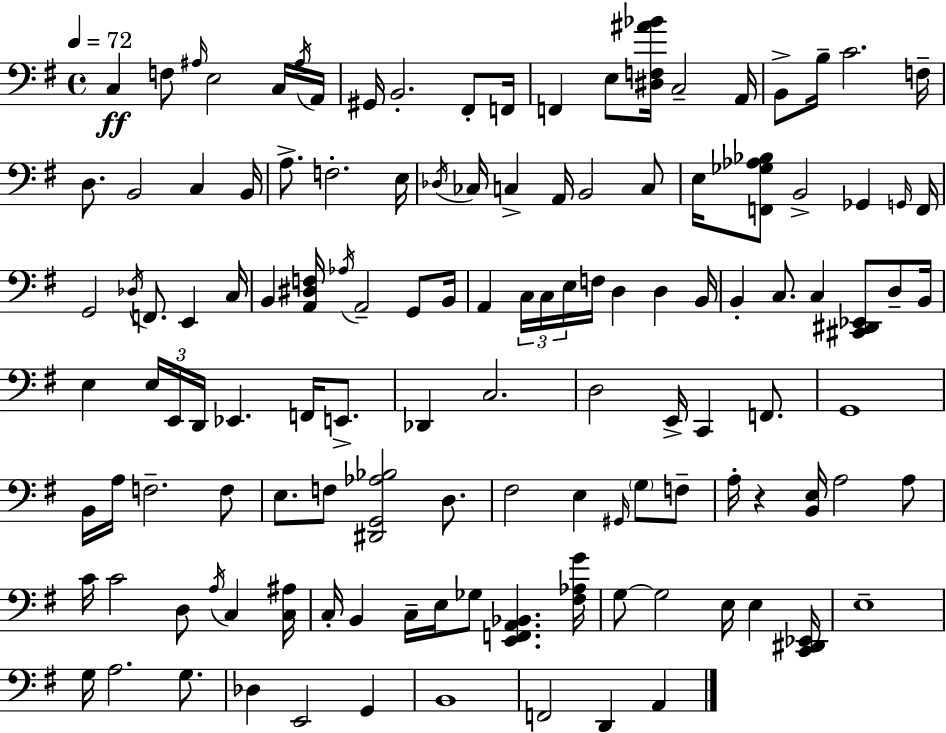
X:1
T:
M:C
L:1/8
Q:1/4=72
K:G clef=bass
!ff!C,2 =F, {^A,/2} E,4 C,/2 {/^A,/2} =A,,/2 | ^G,,/2 .B,,6 .F,, =F,,/2 | =F,,2 E, [^D,=F,^A_B]/2 !tenuto!C,4 =A,,/2 | !accent!B,, !tenuto!B,/2 C6 !tenuto!=F,/2 |
D,3/2 B,,4 C,2 B,,/2 | !accent!A,3/2 .=F,6 E,/2 | {/_D,/2} _C,/2 !accent!=C,2 A,,/2 B,,4 =C, | E,/2 [=F,,_G,_A,_B,] !accent!=B,,4 _G,,2 {=G,,/2} =F,,/2 |
G,,4 {/_D,/2} =F,,3/2 E,,2 C,/2 | B,,2 [A,,^D,=F,]/2 {/_A,/2} !tenuto!=A,,4 G,, B,,/2 | A,,2 (3C,/2 C,/2 E,/2 =F,/2 D,2 D,2 B,,/2 | .B,,2 C,3/2 C,2 [^C,,^D,,_E,,] !tenuto!=D, B,,/2 |
E,2 (3E,/2 E,,/2 D,,/2 _E,,3 =F,,/2 !accent!=E,,3/2 | _D,,2 C,6 | D,4 !accent!E,,/2 C,,2 =F,,3/2 | G,,8 |
B,,/2 A,/2 !tenuto!=F,6 =F, | E,3/2 =F, [^D,,G,,_A,_B,]4 =D,3/2 | F,4 E,2 {^G,,/2} =G, !tenuto!=F, | .A,/2 z2 [B,,E,]/2 A,4 A, |
C/2 C4 D, {/A,/2} C,2 [C,^A,]/2 | .C,/2 B,,2 !tenuto!C,/2 E,/2 _G, [E,,=F,,A,,_B,,]3 [^F,_A,=G]/2 | G,- G,4 E,/2 E,2 [C,,^D,,_E,,]/2 | !tenuto!E,8 |
G,/2 A,6 G,3/2 | _D,2 E,,4 G,,2 | B,,8 | =F,,4 D,,2 A,,2 |]